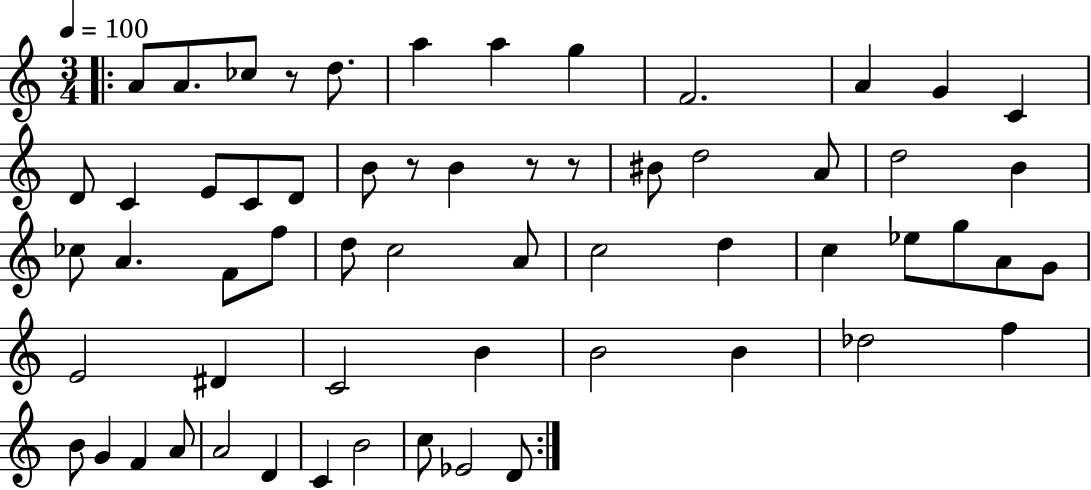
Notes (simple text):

A4/e A4/e. Cb5/e R/e D5/e. A5/q A5/q G5/q F4/h. A4/q G4/q C4/q D4/e C4/q E4/e C4/e D4/e B4/e R/e B4/q R/e R/e B#4/e D5/h A4/e D5/h B4/q Cb5/e A4/q. F4/e F5/e D5/e C5/h A4/e C5/h D5/q C5/q Eb5/e G5/e A4/e G4/e E4/h D#4/q C4/h B4/q B4/h B4/q Db5/h F5/q B4/e G4/q F4/q A4/e A4/h D4/q C4/q B4/h C5/e Eb4/h D4/e